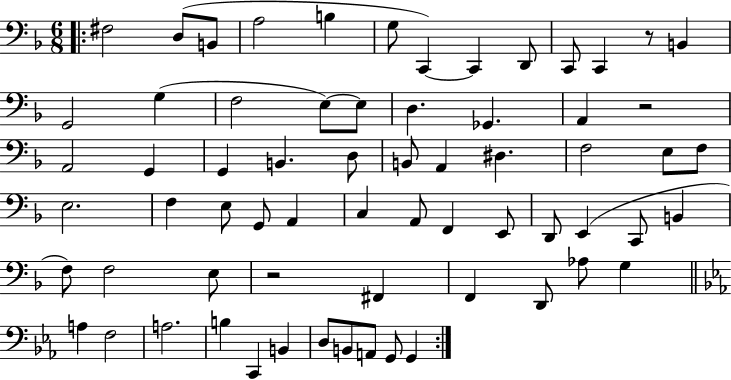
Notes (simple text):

F#3/h D3/e B2/e A3/h B3/q G3/e C2/q C2/q D2/e C2/e C2/q R/e B2/q G2/h G3/q F3/h E3/e E3/e D3/q. Gb2/q. A2/q R/h A2/h G2/q G2/q B2/q. D3/e B2/e A2/q D#3/q. F3/h E3/e F3/e E3/h. F3/q E3/e G2/e A2/q C3/q A2/e F2/q E2/e D2/e E2/q C2/e B2/q F3/e F3/h E3/e R/h F#2/q F2/q D2/e Ab3/e G3/q A3/q F3/h A3/h. B3/q C2/q B2/q D3/e B2/e A2/e G2/e G2/q